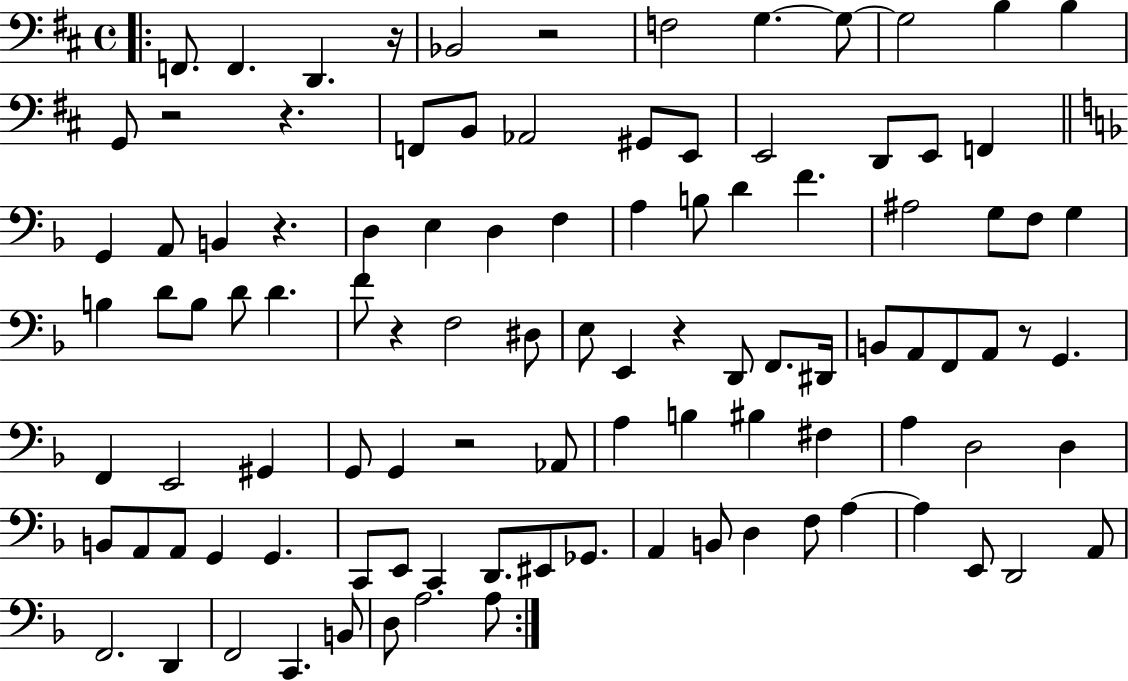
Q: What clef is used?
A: bass